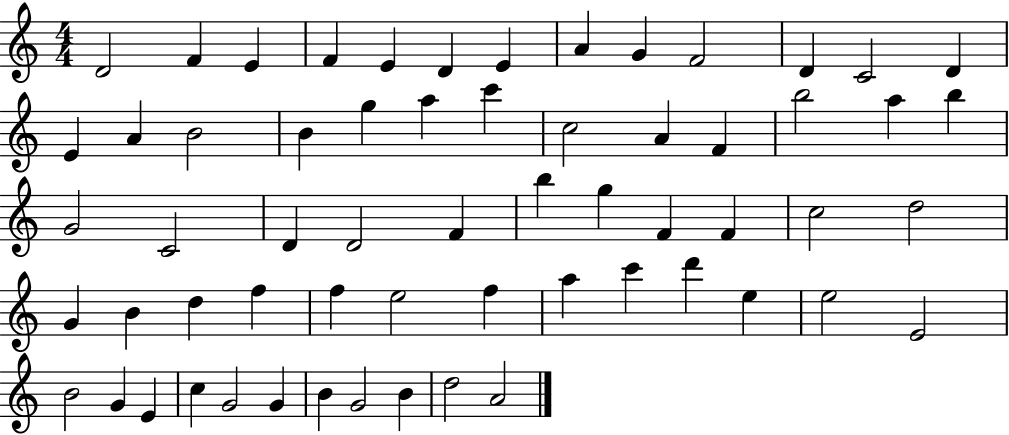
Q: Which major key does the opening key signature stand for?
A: C major